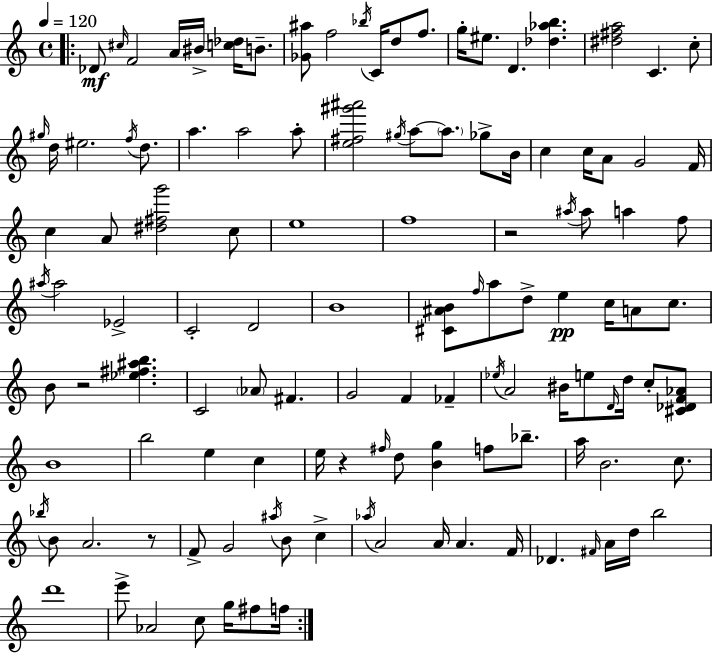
{
  \clef treble
  \time 4/4
  \defaultTimeSignature
  \key a \minor
  \tempo 4 = 120
  \repeat volta 2 { \bar ".|:" des'8\mf \grace { cis''16 } f'2 a'16 bis'16-> <c'' des''>16 b'8.-- | <ges' ais''>8 f''2 \acciaccatura { bes''16 } c'16 d''8 f''8. | g''16-. eis''8. d'4. <des'' aes'' b''>4. | <dis'' fis'' a''>2 c'4. c''8-. | \break \grace { gis''16 } d''16 eis''2. \acciaccatura { f''16 } d''8. | a''4. a''2 a''8-. | <e'' fis'' gis''' ais'''>2 \acciaccatura { gis''16 } a''8~ \parenthesize a''8. ges''8-> b'16 | c''4 c''16 a'8 g'2 f'16 | \break c''4 a'8 <dis'' fis'' g'''>2 c''8 | e''1 | f''1 | r2 \acciaccatura { ais''16 } ais''8 a''4 f''8 | \break \acciaccatura { ais''16 } ais''2 ees'2-> | c'2-. d'2 | b'1 | <cis' ais' b'>8 \grace { f''16 } a''8 d''8-> e''4\pp c''16 a'8 c''8. | \break b'8 r2 <ees'' fis'' ais'' b''>4. | c'2 \parenthesize aes'8 fis'4. | g'2 f'4 fes'4-- | \acciaccatura { ees''16 } a'2 bis'16 e''8 \grace { d'16 } d''16 c''8-. <cis' des' f' aes'>8 | \break b'1 | b''2 e''4 c''4 | e''16 r4 \grace { fis''16 } d''8 <b' g''>4 f''8 bes''8.-- | a''16 b'2. c''8. | \break \acciaccatura { bes''16 } b'8 a'2. r8 | f'8-> g'2 \acciaccatura { ais''16 } b'8 c''4-> | \acciaccatura { aes''16 } a'2 a'16 a'4. f'16 | des'4. \grace { fis'16 } a'16 d''16 b''2 | \break d'''1 | e'''8-> aes'2 c''8 g''16 fis''8 f''16 | }
}